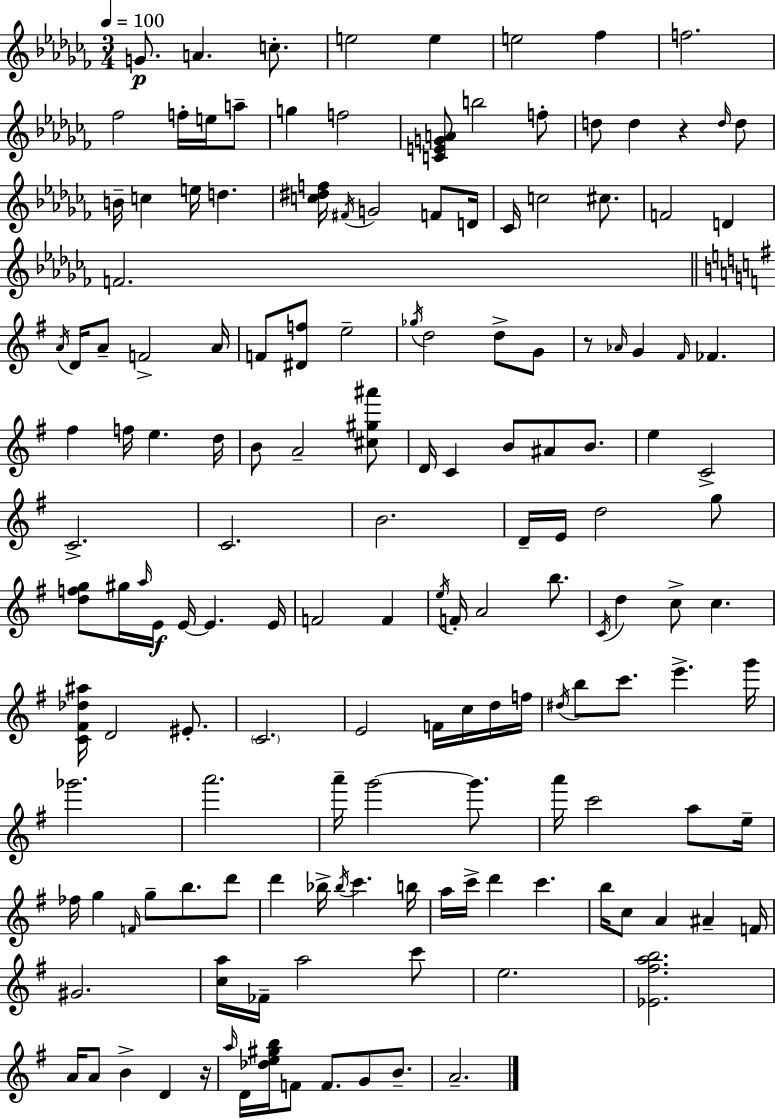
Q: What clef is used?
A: treble